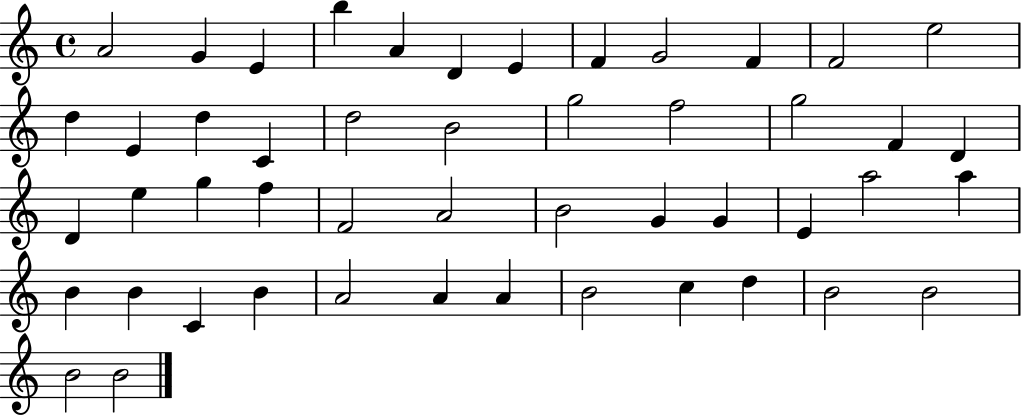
X:1
T:
M:C
L:1/8
K:C
A4 G2 E2 | b2 A2 D2 E2 | F2 G4 F2 | F4 e4 |
d2 E2 d2 C2 | d4 B4 | g4 f4 | g4 F2 D2 |
D2 e2 g2 f2 | F4 A4 | B4 G2 G2 | E2 a4 a2 |
B2 B2 C2 B2 | A4 A2 A2 | B4 c2 d2 | B4 B4 |
B4 B4 |]